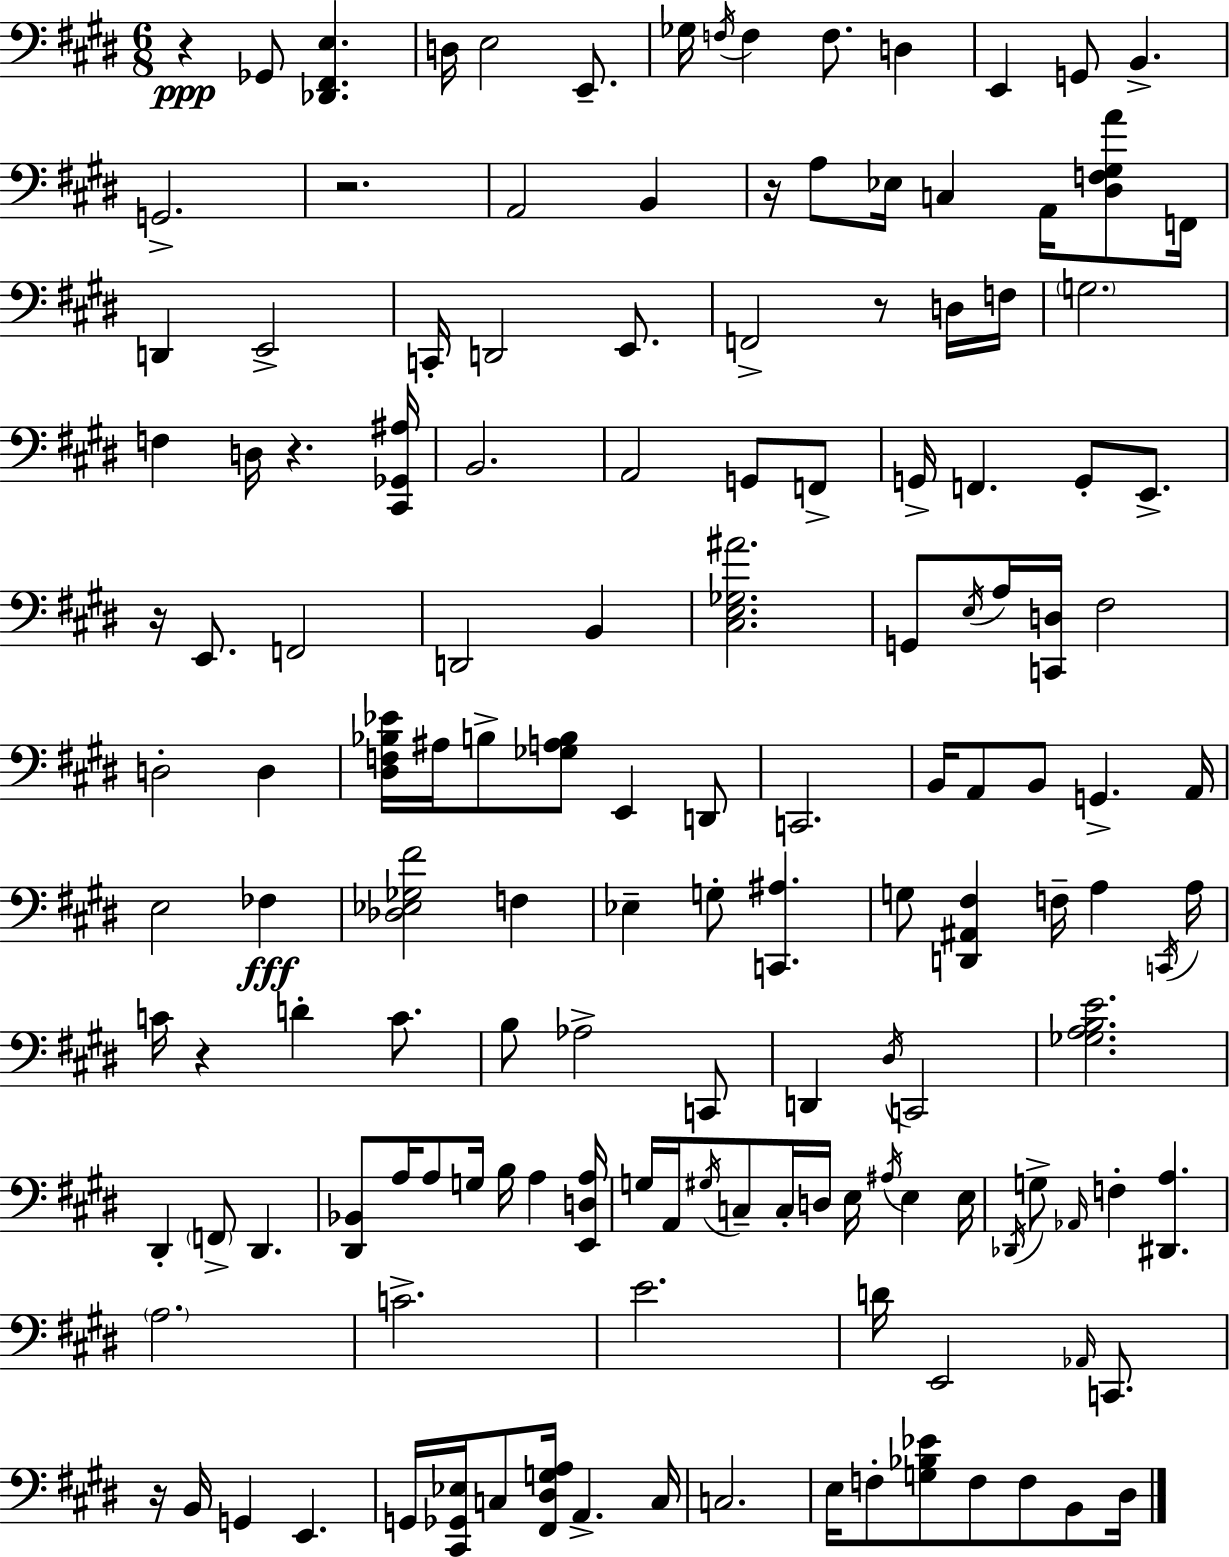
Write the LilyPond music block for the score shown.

{
  \clef bass
  \numericTimeSignature
  \time 6/8
  \key e \major
  r4\ppp ges,8 <des, fis, e>4. | d16 e2 e,8.-- | ges16 \acciaccatura { f16 } f4 f8. d4 | e,4 g,8 b,4.-> | \break g,2.-> | r2. | a,2 b,4 | r16 a8 ees16 c4 a,16 <dis f gis a'>8 f,16 | \break d,4 e,2-> | c,16-. d,2 e,8. | f,2-> r8 d16 f16 | \parenthesize g2. | \break f4 d16 r4. <cis, ges, ais>16 | b,2. | a,2 g,8 f,8-> | g,16-> f,4. g,8-. e,8.-> | \break r16 e,8. f,2 | d,2 b,4 | <cis e ges ais'>2. | g,8 \acciaccatura { e16 } a16 <c, d>16 fis2 | \break d2-. d4 | <dis f bes ees'>16 ais16 b8-> <ges a b>8 e,4 d,8 | c,2. | b,16 a,8 b,8 g,4.-> a,16 | \break e2 fes4\fff | <des ees ges fis'>2 f4 | ees4-- g8-. <c, ais>4. | g8 <d, ais, fis>4 f16-- a4 \acciaccatura { c,16 } a16 | \break c'16 r4 d'4-. c'8. | b8 aes2-> c,8 | d,4 \acciaccatura { dis16 } c,2 | <ges a b e'>2. | \break dis,4-. \parenthesize f,8-> dis,4. | <dis, bes,>8 a16 a8 g16 b16 a4 <e, d a>16 | g16 a,16 \acciaccatura { gis16 } c8-- c16-. d16 e16 \acciaccatura { ais16 } e4 e16 | \acciaccatura { des,16 } g8-> \grace { aes,16 } f4-. <dis, a>4. | \break \parenthesize a2. | c'2.-> | e'2. | d'16 e,2 \grace { aes,16 } c,8. | \break r16 b,16 g,4 e,4. | g,16 <cis, ges, ees>16 c8 <fis, dis g a>16 a,4.-> c16 | c2. | e16 f8-. <g bes ees'>8 f8 f8 b,8 dis16 | \break \bar "|."
}